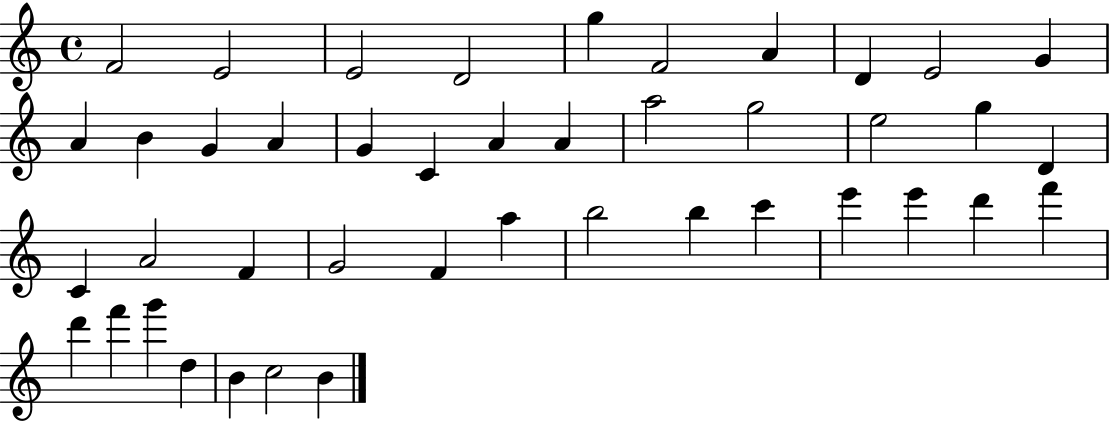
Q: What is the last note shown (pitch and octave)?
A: B4